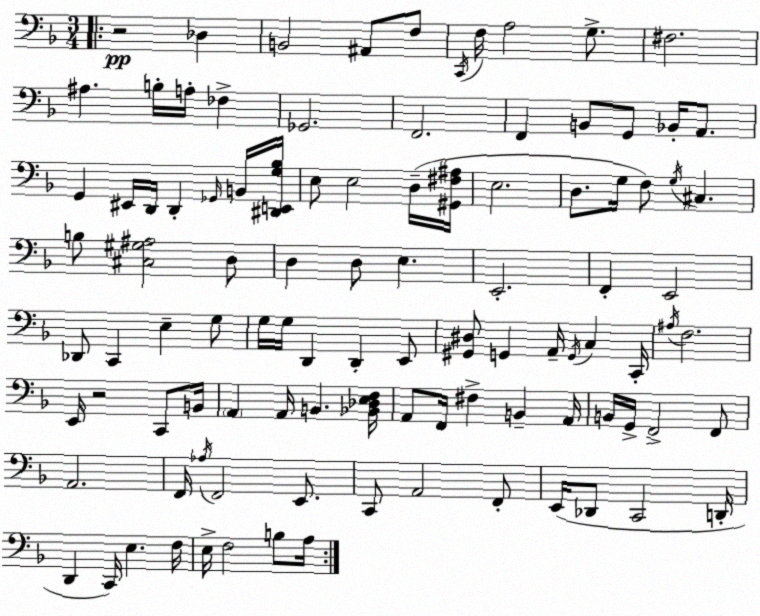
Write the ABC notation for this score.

X:1
T:
M:3/4
L:1/8
K:Dm clef=bass
|: !pp!z4 _D,2 | =B,,4 ^A,, F, | {/C,,/2} F,/2 A,4 !accent!G,3/2 | ^F,6 |
^A,3 .=B,/2 .=A,/2 !accent!_F,2 | _G,,6 | F,,6 | F,,2 =B,, G,, ._B,,/2 A,,3/2 |
G,,2 ^E,,/2 D,,/2 .D,,2 {_G,,/2} =B,,/2 [^D,,=E,,=G,_B,]/2 | E, E,4 (!tenuto!D,/2 [^G,,^F,^A,]/2 | E,6 | D,3/2 G,/2 F,) {/G,/2} ^C,3 |
=B, [^C,^G,^A,]4 D, | D,2 D, E,3 | .E,,6 | .F,,2 E,,4 |
_D,, C,,2 !tenuto!E,2 G, | G,/2 G,/2 D,,2 .D,,2 E,, | [^G,,^D,] =G,,2 !tenuto!A,,/2 {/=G,,/2} C,2 .C,,/2 | {/^A,/2} F,6 |
E,,/2 z4 C,, =B,,/2 | A,,2 A,,/2 =B,,3 [_B,,_D,E,F,]/2 | A,, F,,/2 !accent!^F,2 !tenuto!=B,,2 A,,/2 | =B,,/2 !accent!G,,/2 !accent!F,,4 F,, |
A,,6 | F,,/2 {/_A,/2} F,,4 E,,3/2 | C,, A,,4 .F,, | (E,,/2 _D,, C,,4 .=D,,/2 |
D,,2 C,,/2) E,3 F,/2 | !accent!E,/2 F,4 =B, A,/2 :|